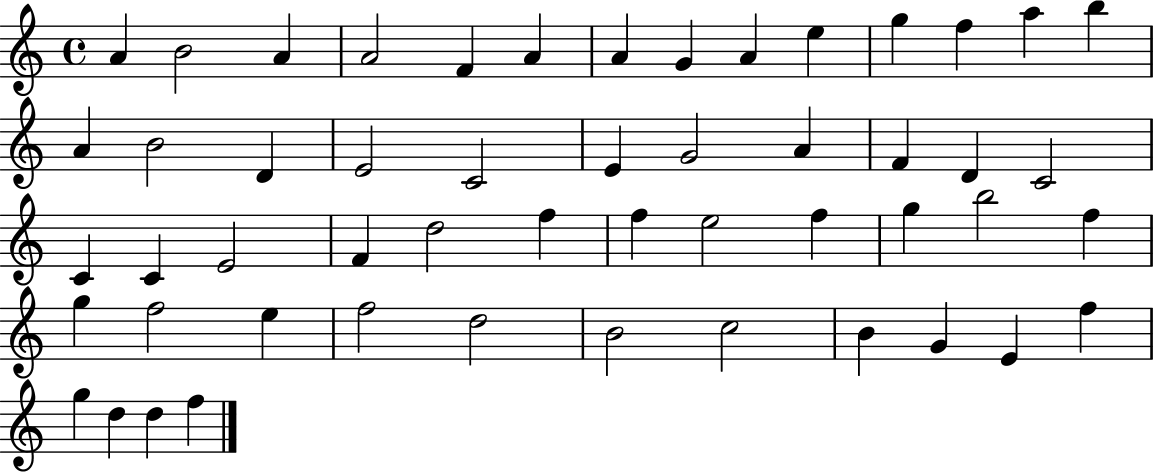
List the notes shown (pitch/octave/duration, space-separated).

A4/q B4/h A4/q A4/h F4/q A4/q A4/q G4/q A4/q E5/q G5/q F5/q A5/q B5/q A4/q B4/h D4/q E4/h C4/h E4/q G4/h A4/q F4/q D4/q C4/h C4/q C4/q E4/h F4/q D5/h F5/q F5/q E5/h F5/q G5/q B5/h F5/q G5/q F5/h E5/q F5/h D5/h B4/h C5/h B4/q G4/q E4/q F5/q G5/q D5/q D5/q F5/q